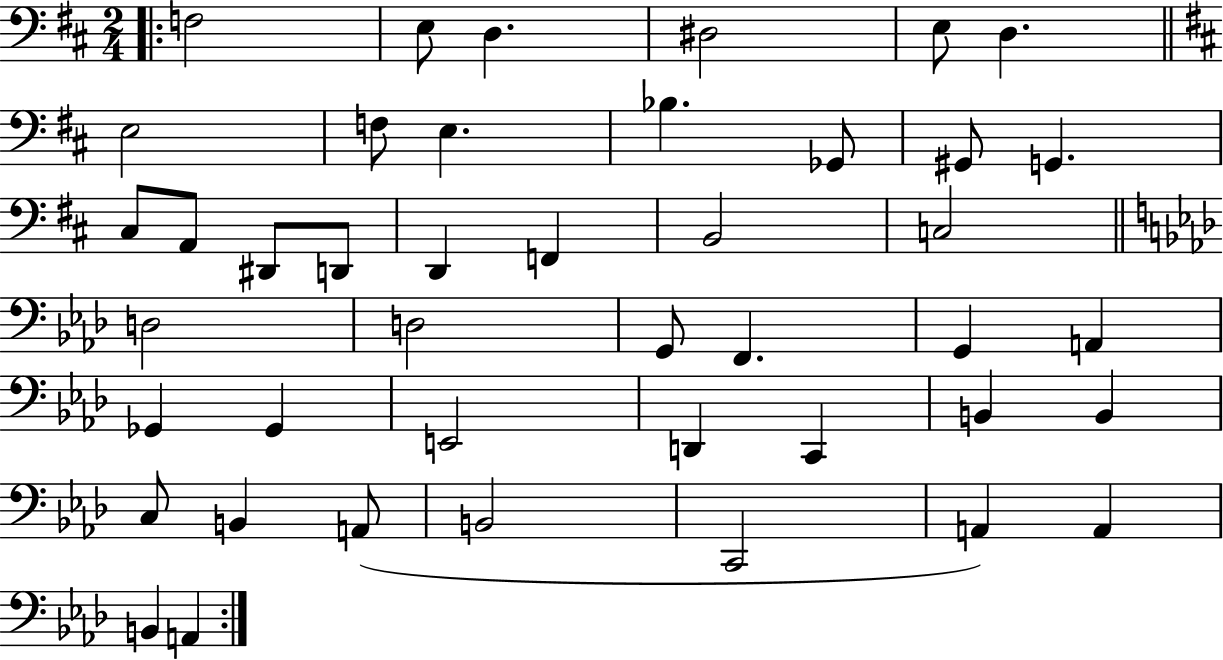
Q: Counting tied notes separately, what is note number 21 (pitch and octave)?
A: C3